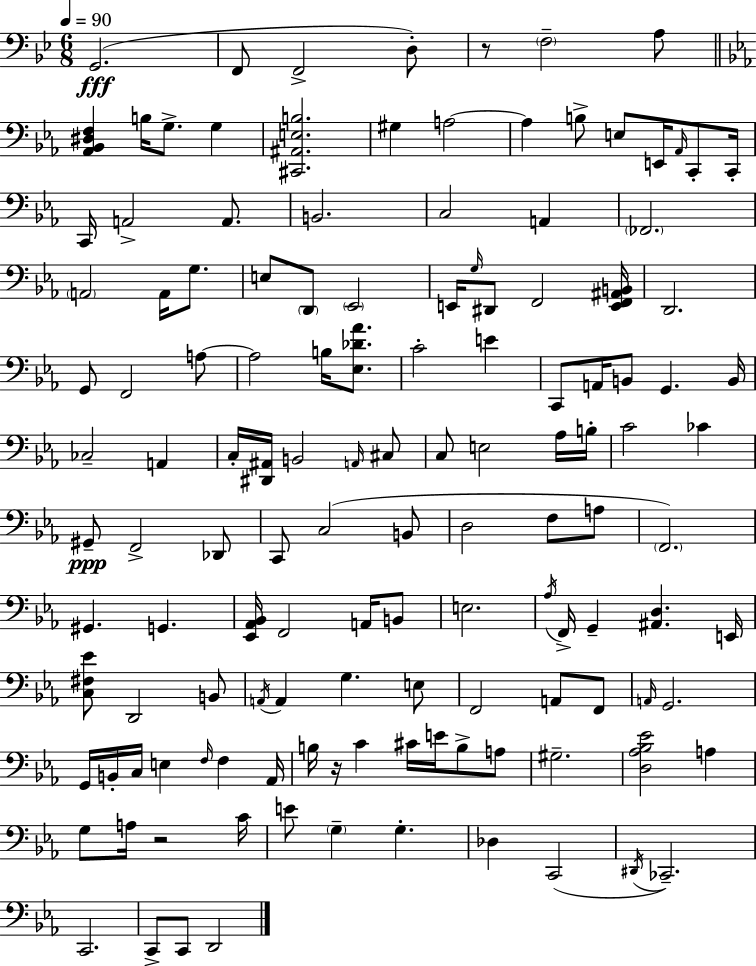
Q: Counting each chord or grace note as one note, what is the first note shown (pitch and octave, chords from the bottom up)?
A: G2